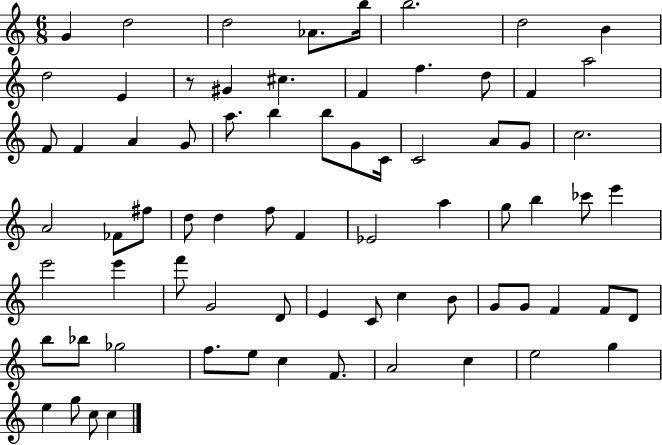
{
  \clef treble
  \numericTimeSignature
  \time 6/8
  \key c \major
  g'4 d''2 | d''2 aes'8. b''16 | b''2. | d''2 b'4 | \break d''2 e'4 | r8 gis'4 cis''4. | f'4 f''4. d''8 | f'4 a''2 | \break f'8 f'4 a'4 g'8 | a''8. b''4 b''8 g'8 c'16 | c'2 a'8 g'8 | c''2. | \break a'2 fes'8 fis''8 | d''8 d''4 f''8 f'4 | ees'2 a''4 | g''8 b''4 ces'''8 e'''4 | \break e'''2 e'''4 | f'''8 g'2 d'8 | e'4 c'8 c''4 b'8 | g'8 g'8 f'4 f'8 d'8 | \break b''8 bes''8 ges''2 | f''8. e''8 c''4 f'8. | a'2 c''4 | e''2 g''4 | \break e''4 g''8 c''8 c''4 | \bar "|."
}